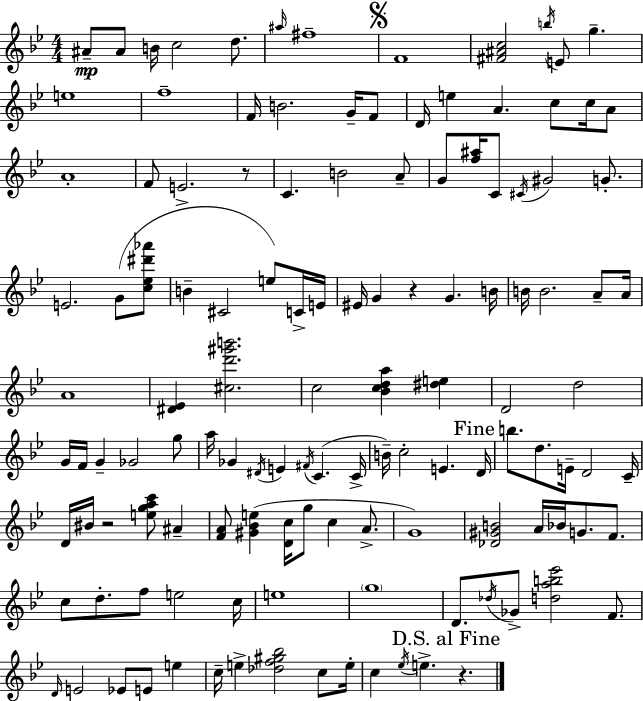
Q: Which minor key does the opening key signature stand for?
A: G minor